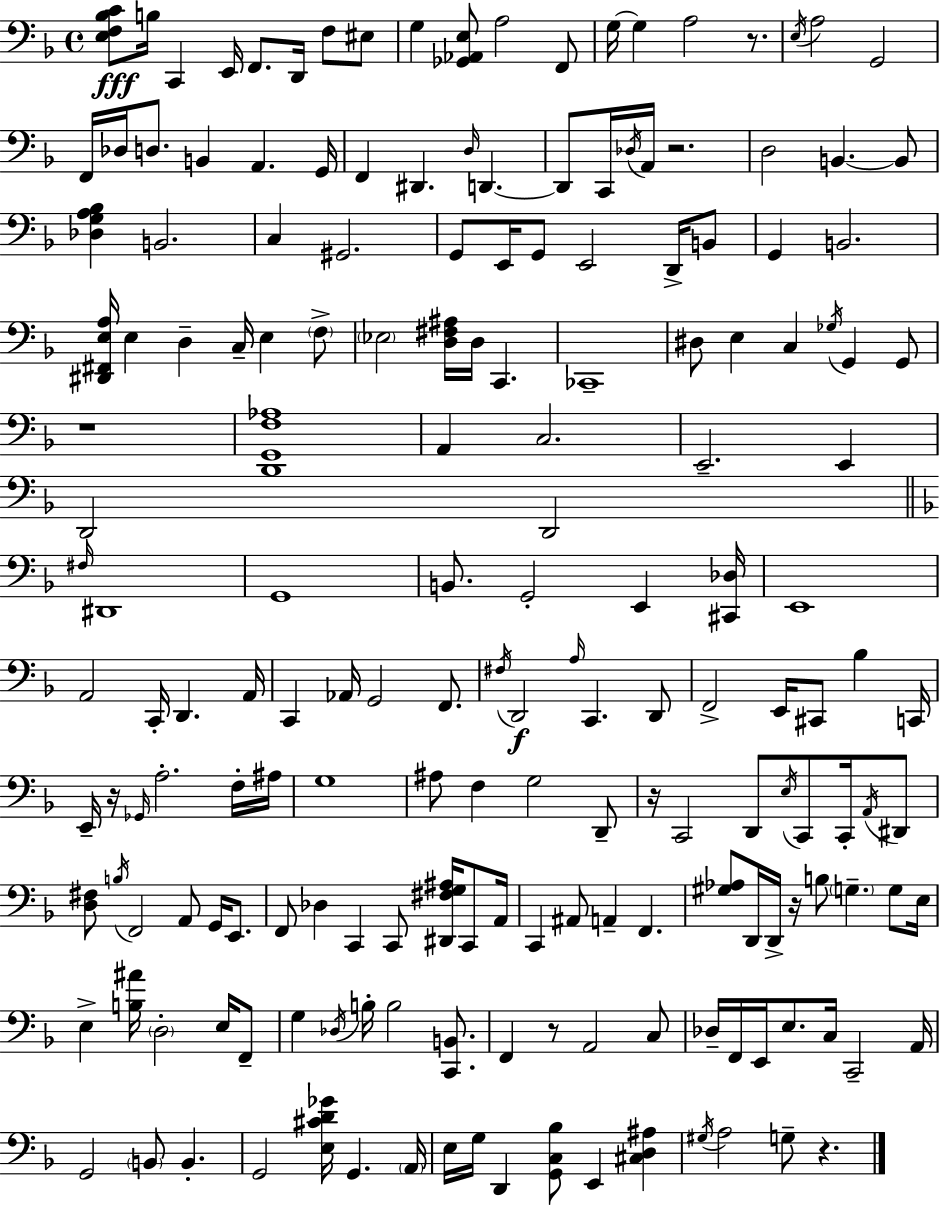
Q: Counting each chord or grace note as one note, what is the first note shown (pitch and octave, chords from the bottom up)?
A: [E3,F3,Bb3,C4]